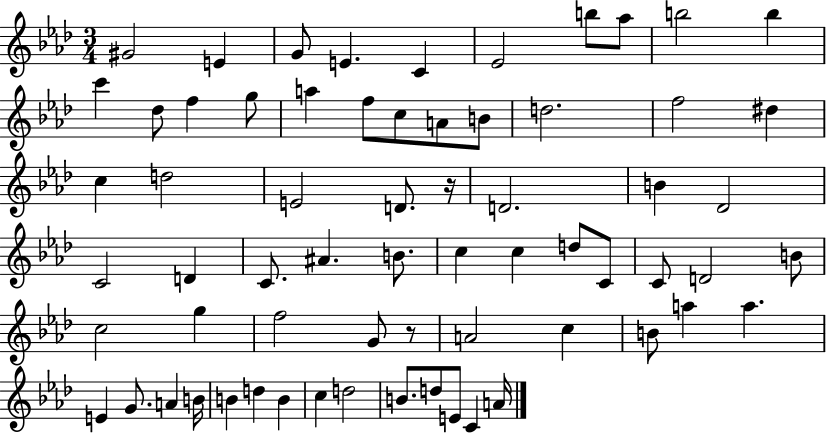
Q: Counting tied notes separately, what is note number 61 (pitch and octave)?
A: D5